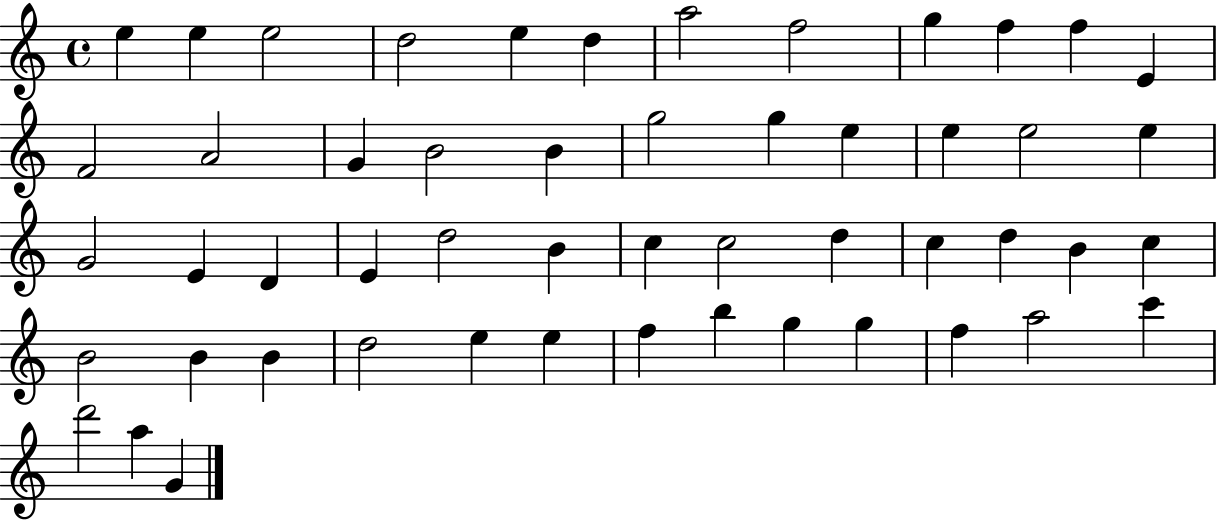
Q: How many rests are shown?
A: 0